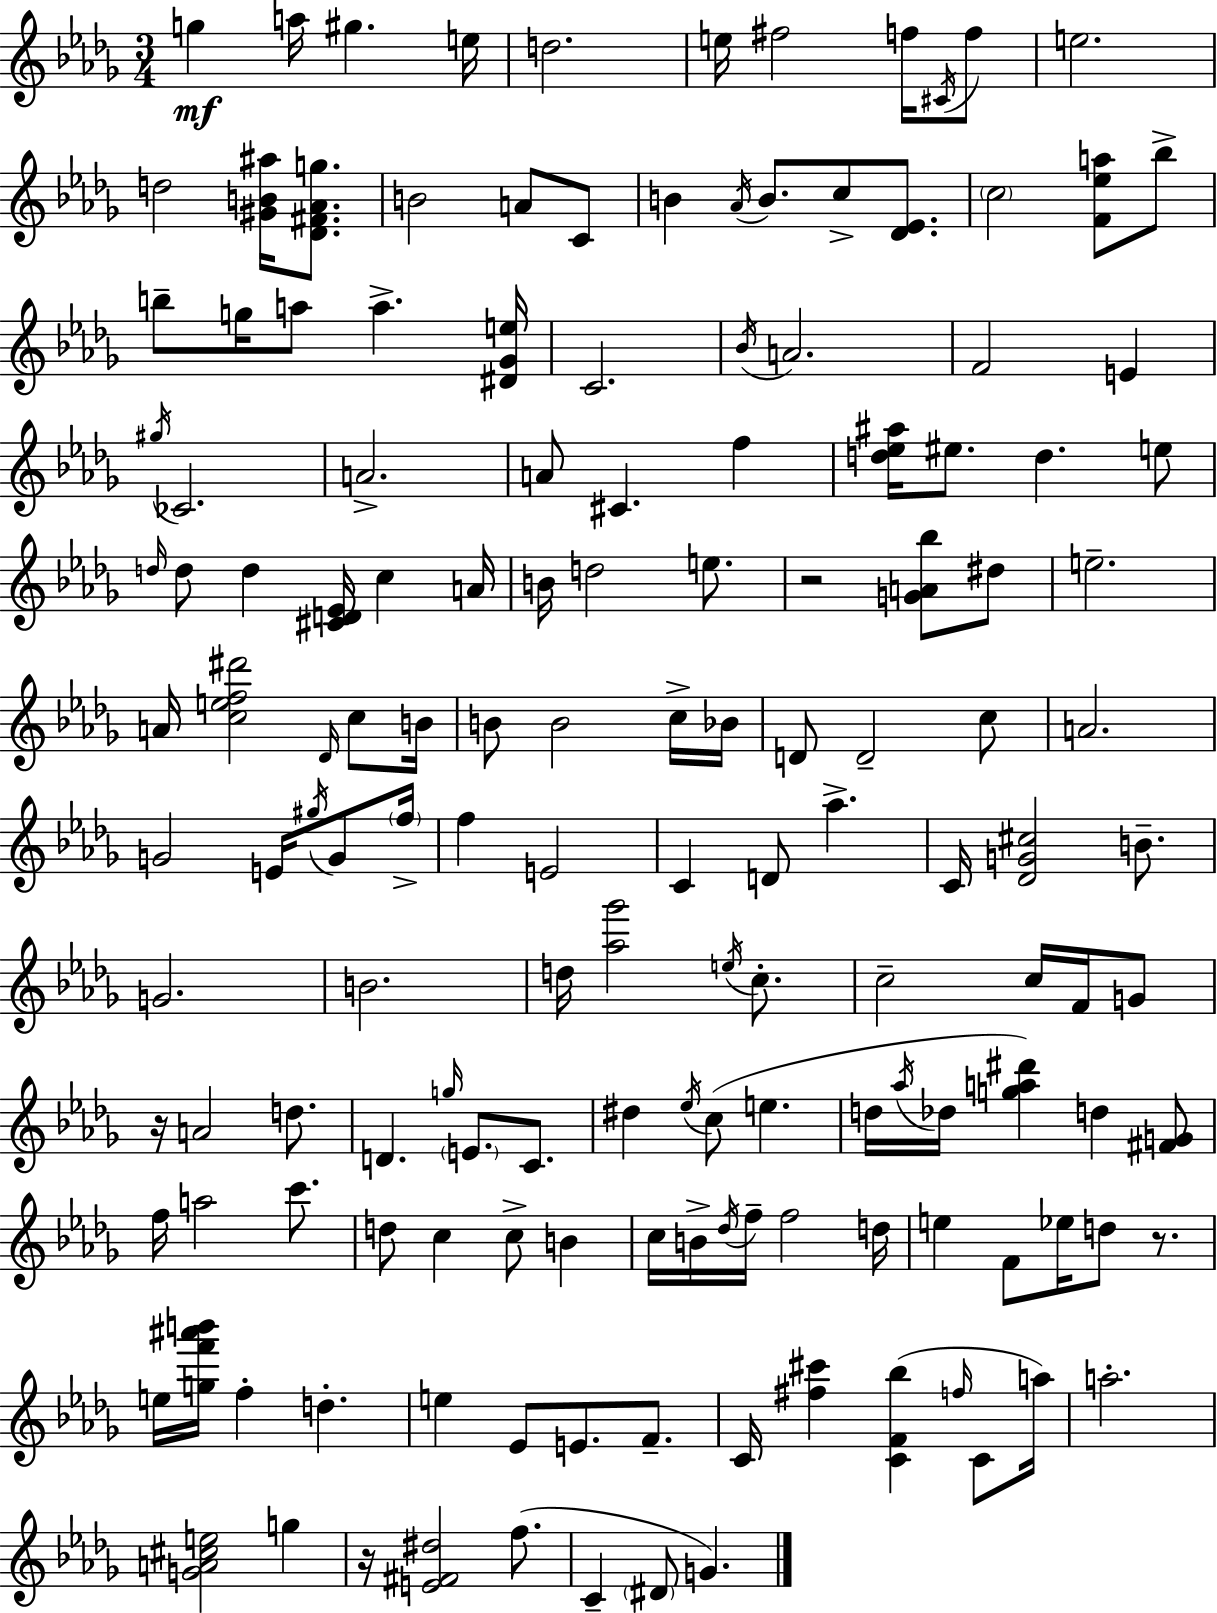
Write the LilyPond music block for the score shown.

{
  \clef treble
  \numericTimeSignature
  \time 3/4
  \key bes \minor
  g''4\mf a''16 gis''4. e''16 | d''2. | e''16 fis''2 f''16 \acciaccatura { cis'16 } f''8 | e''2. | \break d''2 <gis' b' ais''>16 <des' fis' aes' g''>8. | b'2 a'8 c'8 | b'4 \acciaccatura { aes'16 } b'8. c''8-> <des' ees'>8. | \parenthesize c''2 <f' ees'' a''>8 bes''8-> | \break b''8-- g''16 a''8 a''4.-> <dis' ges' e''>16 | c'2. | \acciaccatura { bes'16 } a'2. | f'2 e'4 | \break \acciaccatura { gis''16 } ces'2. | a'2.-> | a'8 cis'4. f''4 | <d'' ees'' ais''>16 eis''8. d''4. e''8 | \break \grace { d''16 } d''8 d''4 <cis' d' ees'>16 c''4 a'16 | b'16 d''2 e''8. | r2 <g' a' bes''>8 dis''8 | e''2.-- | \break a'16 <c'' e'' f'' dis'''>2 \grace { des'16 } c''8 b'16 | b'8 b'2 c''16-> bes'16 | d'8 d'2-- c''8 | a'2. | \break g'2 e'16 \acciaccatura { gis''16 } g'8 \parenthesize f''16-> | f''4 e'2 | c'4 d'8 aes''4.-> | c'16 <des' g' cis''>2 b'8.-- | \break g'2. | b'2. | d''16 <aes'' ges'''>2 \acciaccatura { e''16 } c''8.-. | c''2-- c''16 f'16 g'8 | \break r16 a'2 d''8. | d'4. \grace { g''16 } \parenthesize e'8. c'8. | dis''4 \acciaccatura { ees''16 } c''8( e''4. | d''16 \acciaccatura { aes''16 } des''16 <g'' a'' dis'''>4) d''4 <fis' g'>8 | \break f''16 a''2 c'''8. | d''8 c''4 c''8-> b'4 | c''16 b'16-> \acciaccatura { des''16 } f''16-- f''2 d''16 | e''4 f'8 ees''16 d''8 r8. | \break e''16 <g'' f''' ais''' b'''>16 f''4-. d''4.-. | e''4 ees'8 e'8. f'8.-- | c'16 <fis'' cis'''>4 <c' f' bes''>4( \grace { f''16 } c'8 a''16) | a''2.-. | \break <g' a' cis'' e''>2 g''4 | r16 <e' fis' dis''>2 f''8.( | c'4-- \parenthesize dis'8 g'4.) | \bar "|."
}